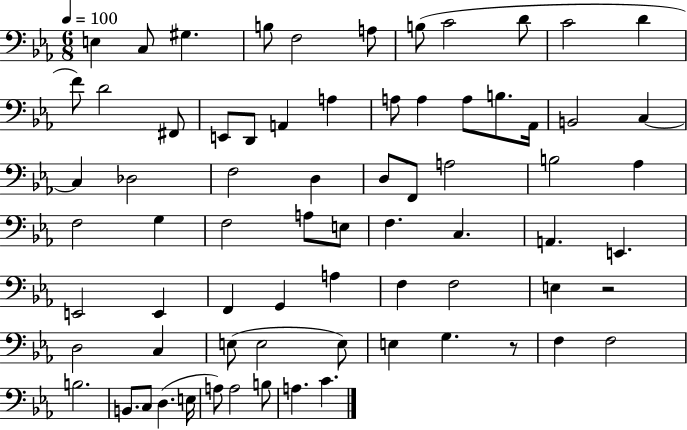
X:1
T:
M:6/8
L:1/8
Q:1/4=100
K:Eb clef=bass
=E,2 C, ^G,3 | =B, F,4 =A, | (=B, C4 D | C4 D2 |
F) D4 ^F,, | =E,, D,, =A,,2 =A,2 | =A, =A,2 =A, =B,3/2 _A,,/2 | =B,,4 C,2- |
C,2 _D,4 | F,4 D,2 | D, F,, =A,4 | =B,4 A,2 |
F,4 G,2 | F,4 =A, =E, | F,3 C,3 | =A,,3 =E,,3 |
=E,,4 =E,,2 | F,,2 G,,2 =A,2 | F,2 F,4 | =E,2 z4 |
D,4 C,2 | (=E, =E,4 =E,) | =E,2 G,3 z | F,2 F,4 |
=B,6 | =B,,3/2 C, (D,3 =E,/2 | =A,) =A,4 =B, | =A,3 C3 |]